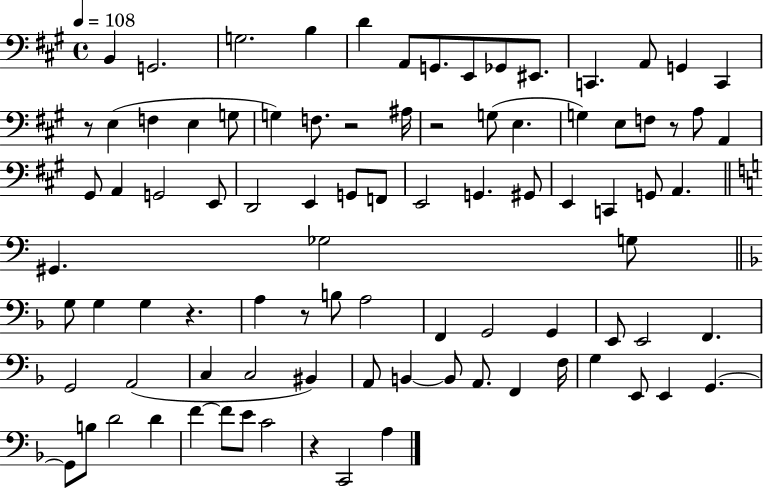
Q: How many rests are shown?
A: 7